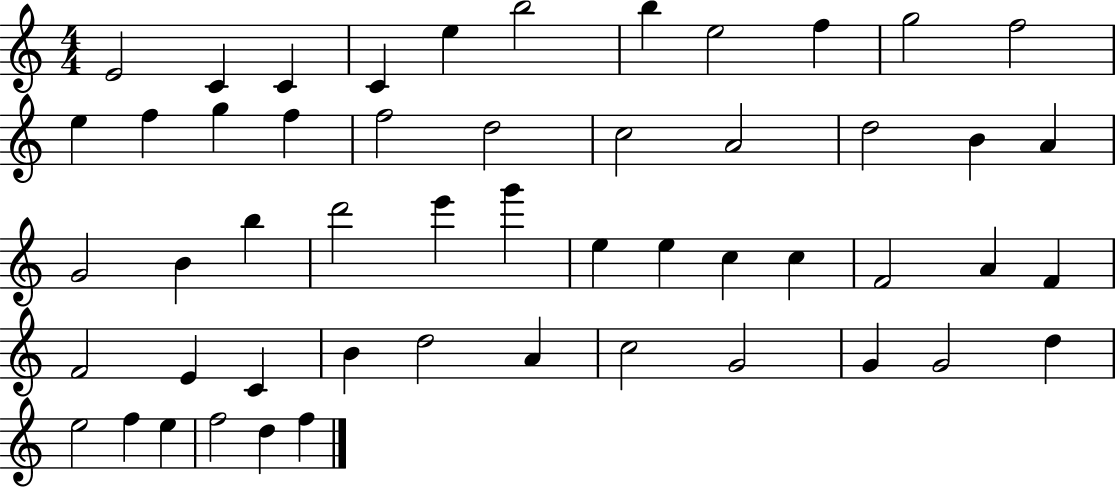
{
  \clef treble
  \numericTimeSignature
  \time 4/4
  \key c \major
  e'2 c'4 c'4 | c'4 e''4 b''2 | b''4 e''2 f''4 | g''2 f''2 | \break e''4 f''4 g''4 f''4 | f''2 d''2 | c''2 a'2 | d''2 b'4 a'4 | \break g'2 b'4 b''4 | d'''2 e'''4 g'''4 | e''4 e''4 c''4 c''4 | f'2 a'4 f'4 | \break f'2 e'4 c'4 | b'4 d''2 a'4 | c''2 g'2 | g'4 g'2 d''4 | \break e''2 f''4 e''4 | f''2 d''4 f''4 | \bar "|."
}